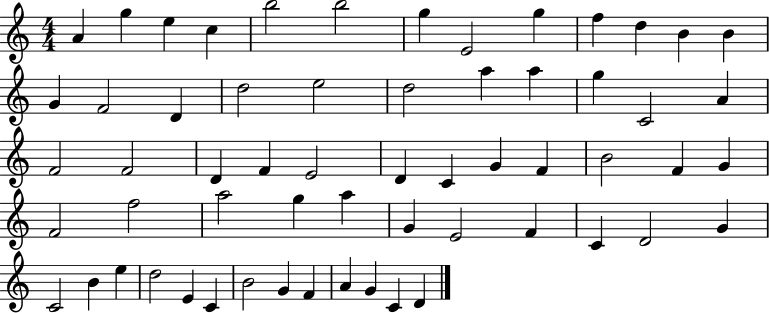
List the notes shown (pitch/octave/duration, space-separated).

A4/q G5/q E5/q C5/q B5/h B5/h G5/q E4/h G5/q F5/q D5/q B4/q B4/q G4/q F4/h D4/q D5/h E5/h D5/h A5/q A5/q G5/q C4/h A4/q F4/h F4/h D4/q F4/q E4/h D4/q C4/q G4/q F4/q B4/h F4/q G4/q F4/h F5/h A5/h G5/q A5/q G4/q E4/h F4/q C4/q D4/h G4/q C4/h B4/q E5/q D5/h E4/q C4/q B4/h G4/q F4/q A4/q G4/q C4/q D4/q